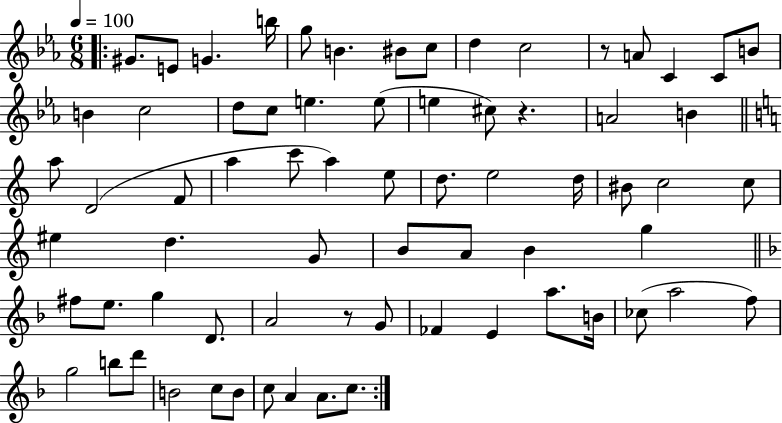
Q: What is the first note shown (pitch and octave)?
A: G#4